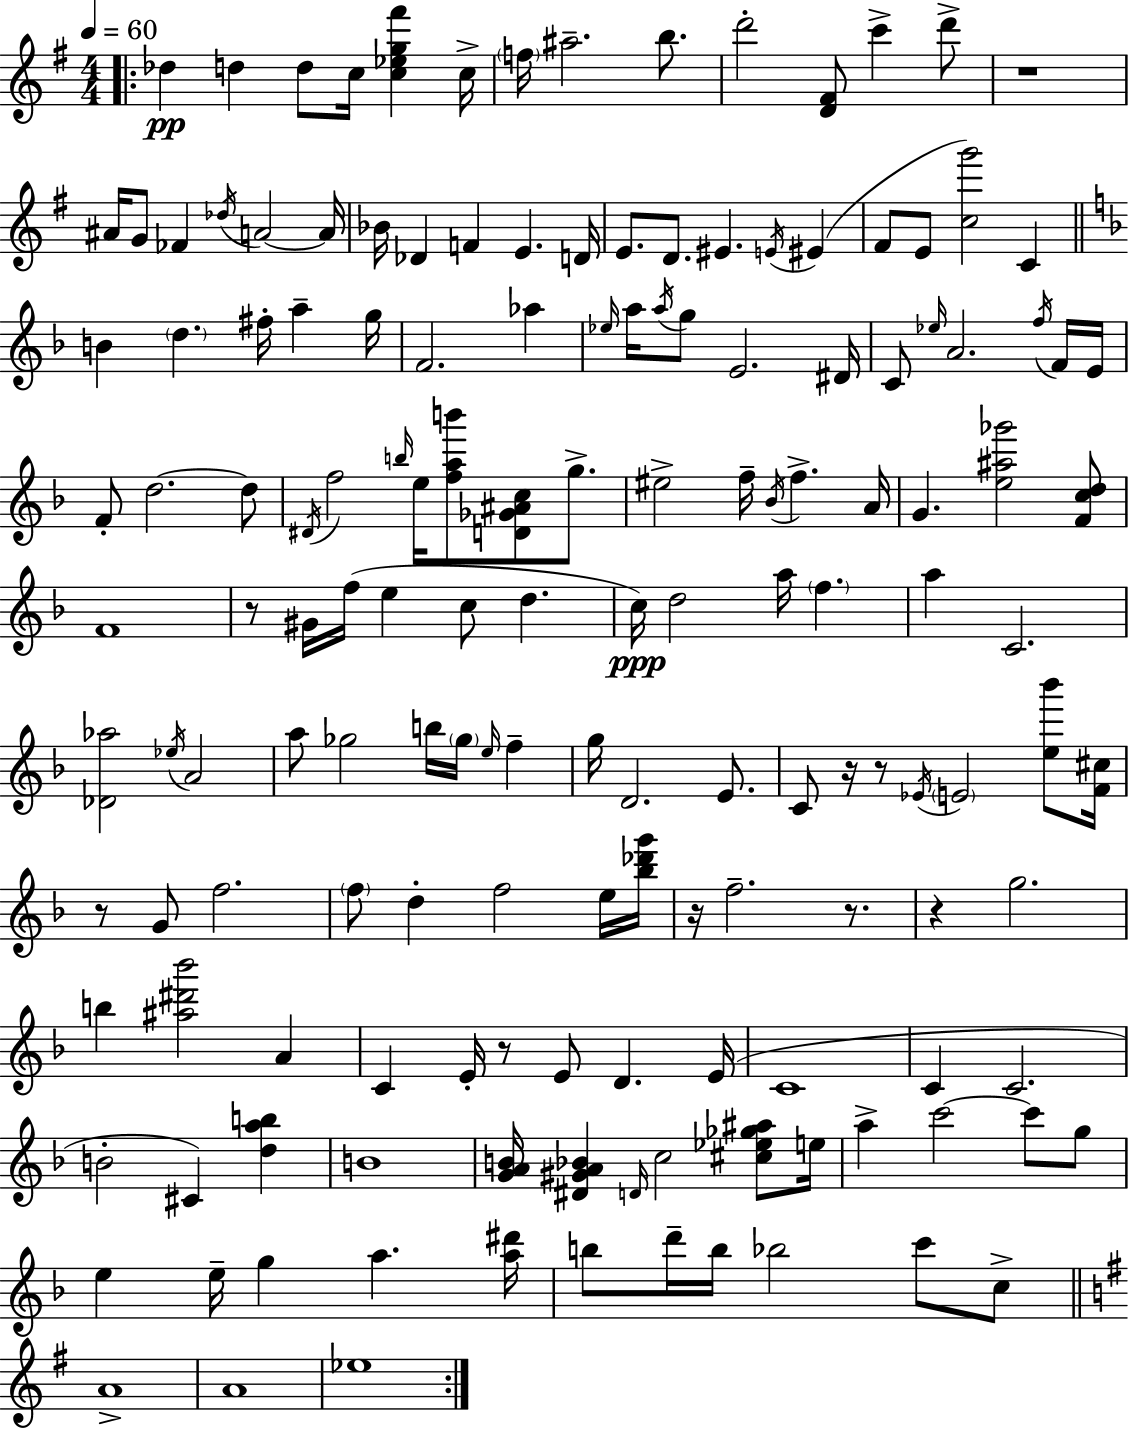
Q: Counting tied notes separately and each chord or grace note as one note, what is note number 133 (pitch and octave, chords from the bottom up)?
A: G5